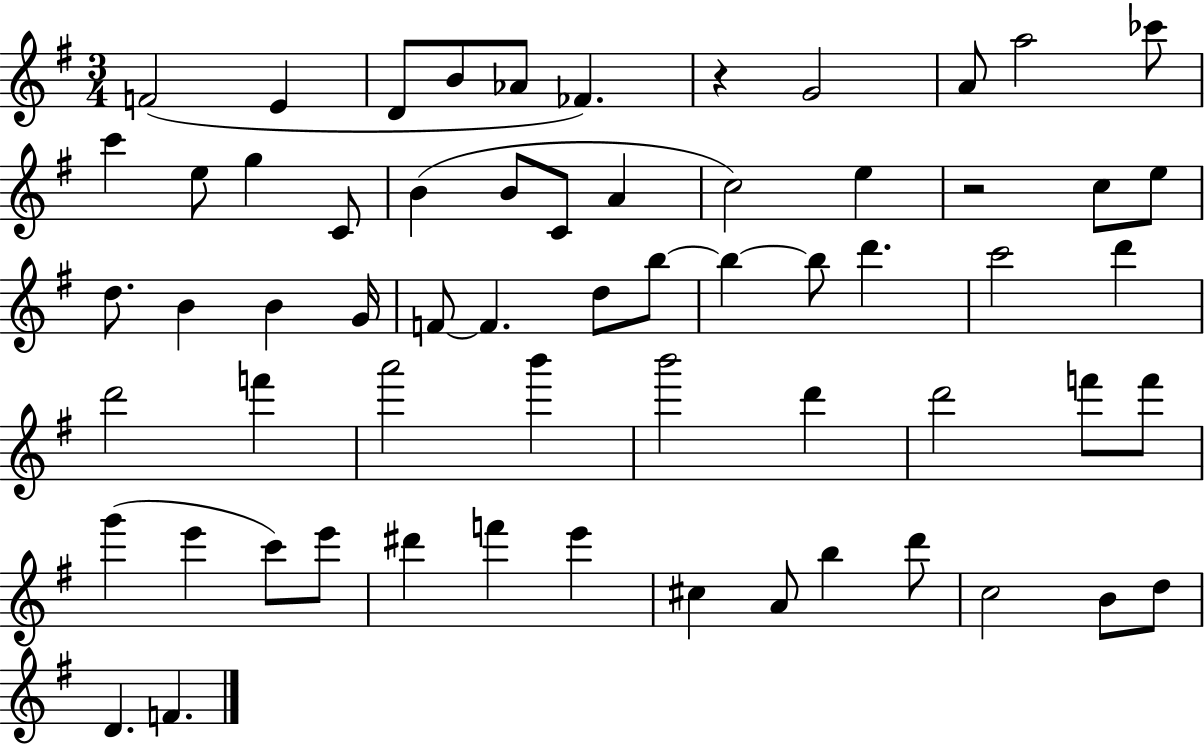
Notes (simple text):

F4/h E4/q D4/e B4/e Ab4/e Fb4/q. R/q G4/h A4/e A5/h Cb6/e C6/q E5/e G5/q C4/e B4/q B4/e C4/e A4/q C5/h E5/q R/h C5/e E5/e D5/e. B4/q B4/q G4/s F4/e F4/q. D5/e B5/e B5/q B5/e D6/q. C6/h D6/q D6/h F6/q A6/h B6/q B6/h D6/q D6/h F6/e F6/e G6/q E6/q C6/e E6/e D#6/q F6/q E6/q C#5/q A4/e B5/q D6/e C5/h B4/e D5/e D4/q. F4/q.